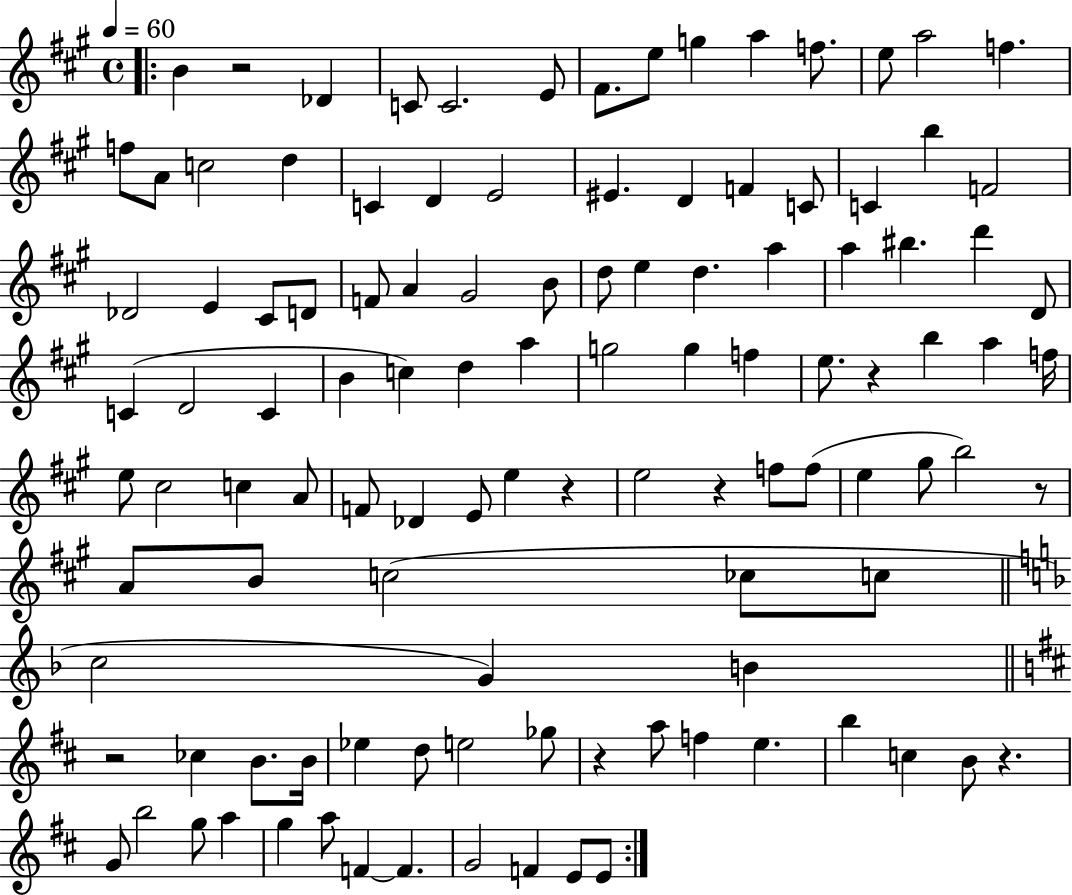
B4/q R/h Db4/q C4/e C4/h. E4/e F#4/e. E5/e G5/q A5/q F5/e. E5/e A5/h F5/q. F5/e A4/e C5/h D5/q C4/q D4/q E4/h E#4/q. D4/q F4/q C4/e C4/q B5/q F4/h Db4/h E4/q C#4/e D4/e F4/e A4/q G#4/h B4/e D5/e E5/q D5/q. A5/q A5/q B#5/q. D6/q D4/e C4/q D4/h C4/q B4/q C5/q D5/q A5/q G5/h G5/q F5/q E5/e. R/q B5/q A5/q F5/s E5/e C#5/h C5/q A4/e F4/e Db4/q E4/e E5/q R/q E5/h R/q F5/e F5/e E5/q G#5/e B5/h R/e A4/e B4/e C5/h Cb5/e C5/e C5/h G4/q B4/q R/h Cb5/q B4/e. B4/s Eb5/q D5/e E5/h Gb5/e R/q A5/e F5/q E5/q. B5/q C5/q B4/e R/q. G4/e B5/h G5/e A5/q G5/q A5/e F4/q F4/q. G4/h F4/q E4/e E4/e